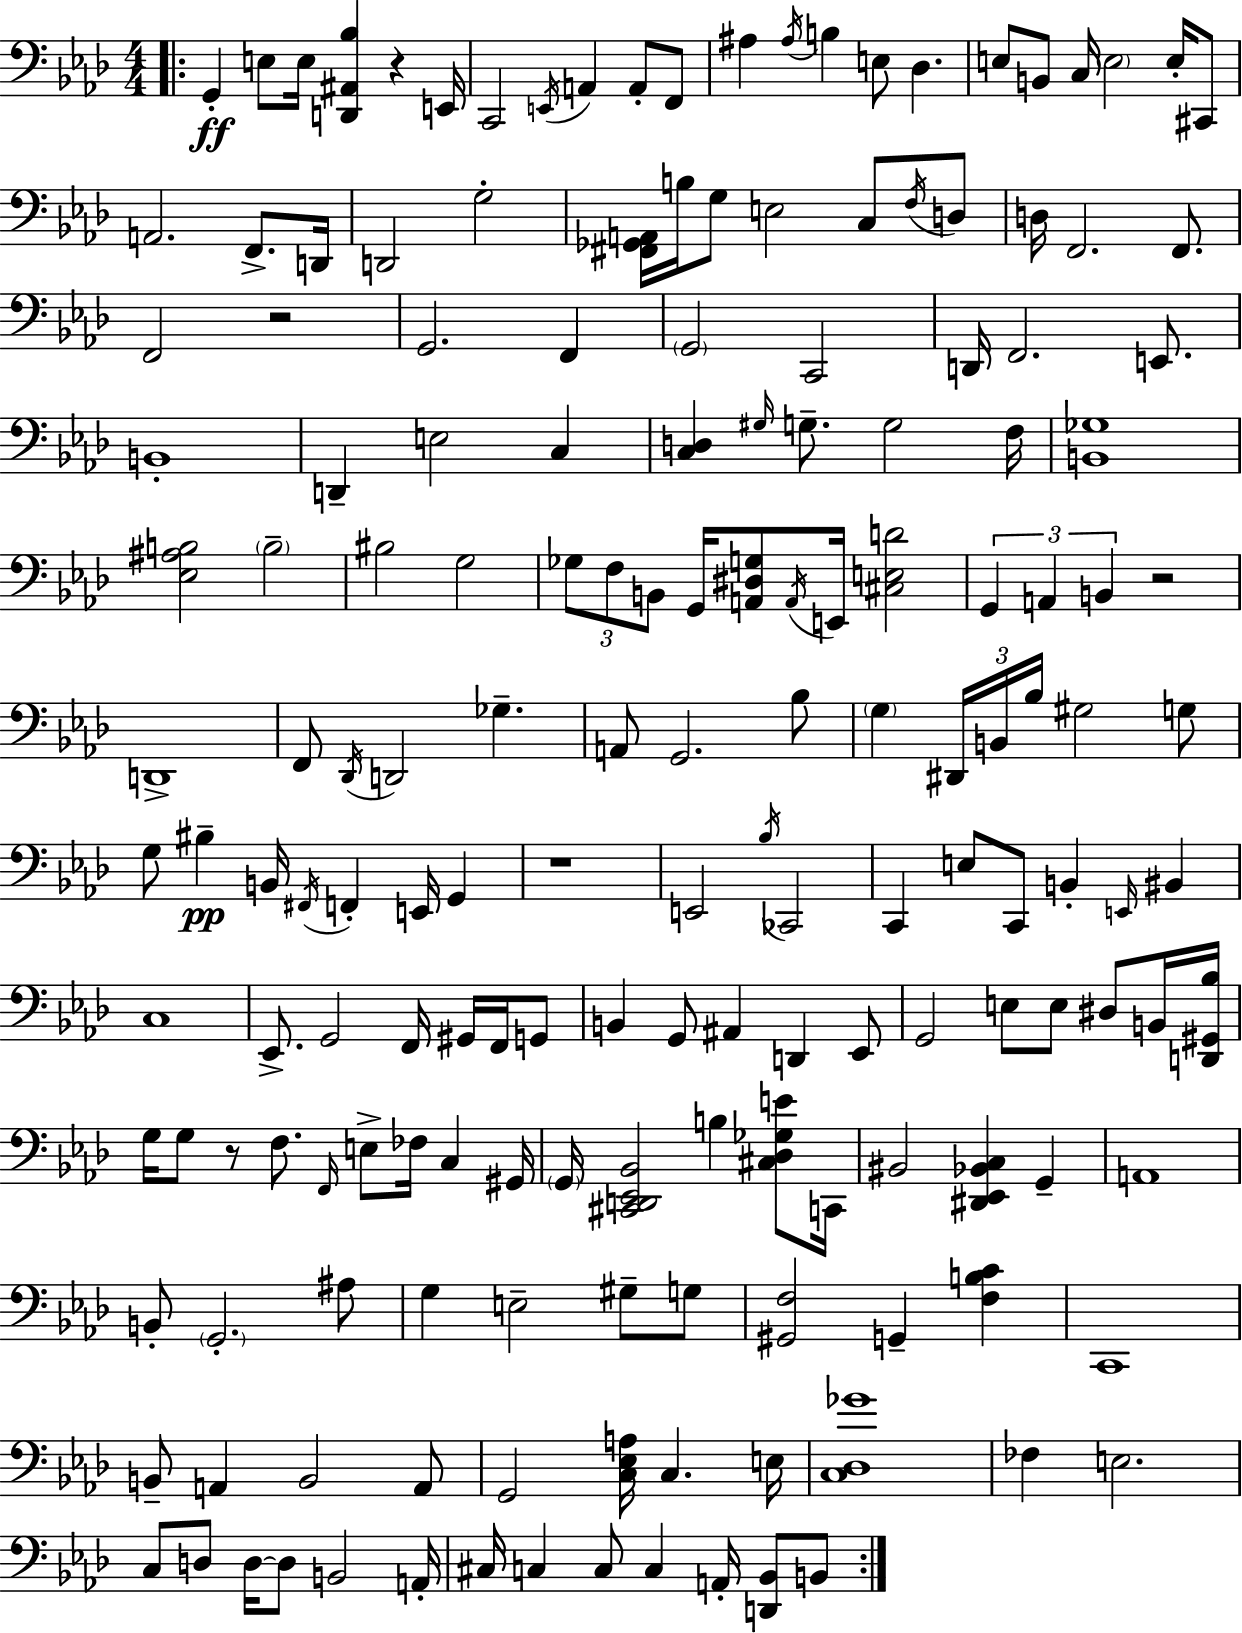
{
  \clef bass
  \numericTimeSignature
  \time 4/4
  \key aes \major
  \repeat volta 2 { \bar ".|:" g,4-.\ff e8 e16 <d, ais, bes>4 r4 e,16 | c,2 \acciaccatura { e,16 } a,4 a,8-. f,8 | ais4 \acciaccatura { ais16 } b4 e8 des4. | e8 b,8 c16 \parenthesize e2 e16-. cis,8 | \break a,2. f,8.-> d,16 | d,2 g2-. | <fis, ges, a,>16 b16 g8 e2 c8 \acciaccatura { f16 } d8 | d16 f,2. f,8. | \break f,2 r2 | g,2. f,4 | \parenthesize g,2 c,2 | d,16 f,2. e,8. | \break b,1-. | d,4-- e2 c4 | <c d>4 \grace { gis16 } g8.-- g2 f16 | <b, ges>1 | \break <ees ais b>2 \parenthesize b2-- | bis2 g2 | \tuplet 3/2 { ges8 f8 b,8 } g,16 <a, dis g>8 \acciaccatura { a,16 } e,16 <cis e d'>2 | \tuplet 3/2 { g,4 a,4 b,4 } r2 | \break d,1-> | f,8 \acciaccatura { des,16 } d,2 ges4.-- | a,8 g,2. bes8 | \parenthesize g4 \tuplet 3/2 { dis,16 b,16 bes16 } gis2 g8 | \break g8 bis4--\pp b,16 \acciaccatura { fis,16 } f,4-. e,16 g,4 | r1 | e,2 \acciaccatura { bes16 } ces,2 | c,4 e8 c,8 b,4-. \grace { e,16 } bis,4 | \break c1 | ees,8.-> g,2 f,16 gis,16 f,16 g,8 | b,4 g,8 ais,4 d,4 ees,8 | g,2 e8 e8 dis8 b,16 <d, gis, bes>16 | \break g16 g8 r8 f8. \grace { f,16 } e8-> fes16 c4 gis,16 | \parenthesize g,16 <cis, d, ees, bes,>2 b4 <cis des ges e'>8 c,16 | bis,2 <dis, ees, bes, c>4 g,4-- | a,1 | \break b,8-. \parenthesize g,2.-. ais8 | g4 e2-- gis8-- g8 | <gis, f>2 g,4-- <f b c'>4 | c,1 | \break b,8-- a,4 b,2 a,8 | g,2 <c ees a>16 c4. e16 | <c des ges'>1 | fes4 e2. | \break c8 d8 d16~ d8 b,2 a,16-. | cis16 c4 c8 c4 a,16-. <d, bes,>8 b,8 | }
}